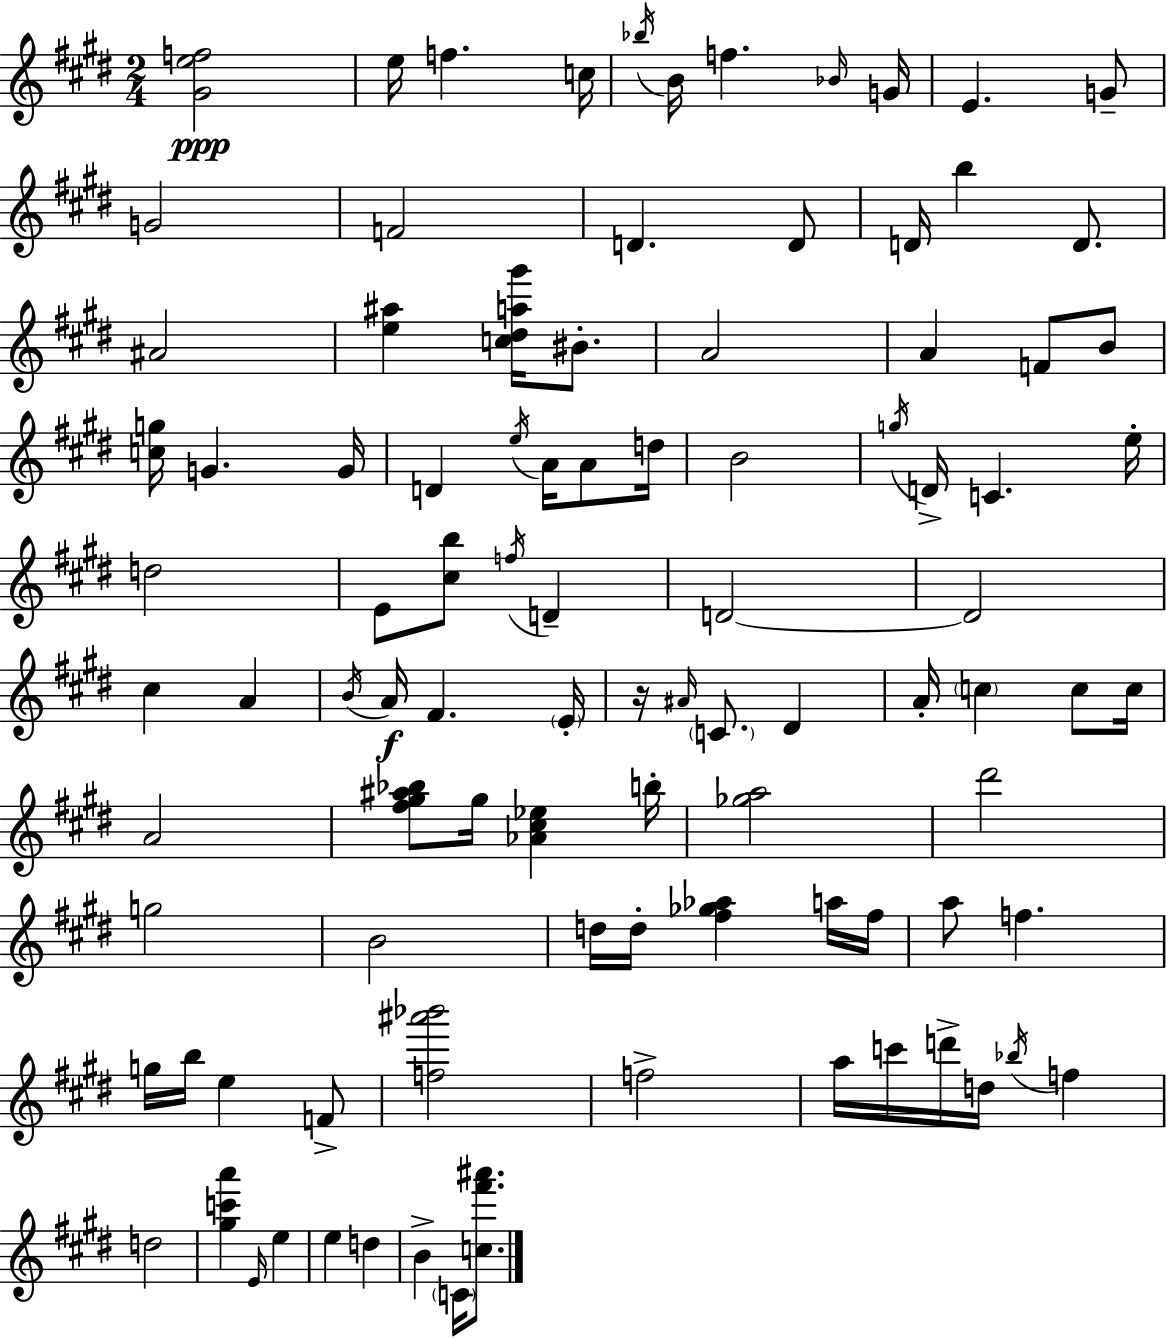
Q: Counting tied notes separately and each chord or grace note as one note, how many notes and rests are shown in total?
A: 97